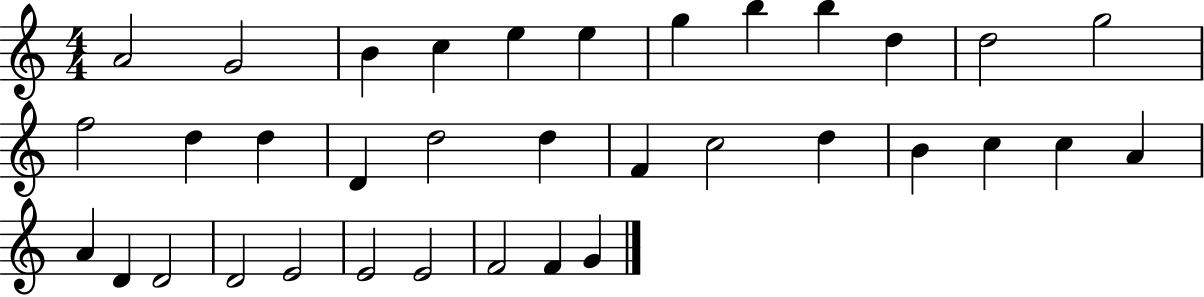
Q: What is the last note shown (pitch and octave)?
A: G4